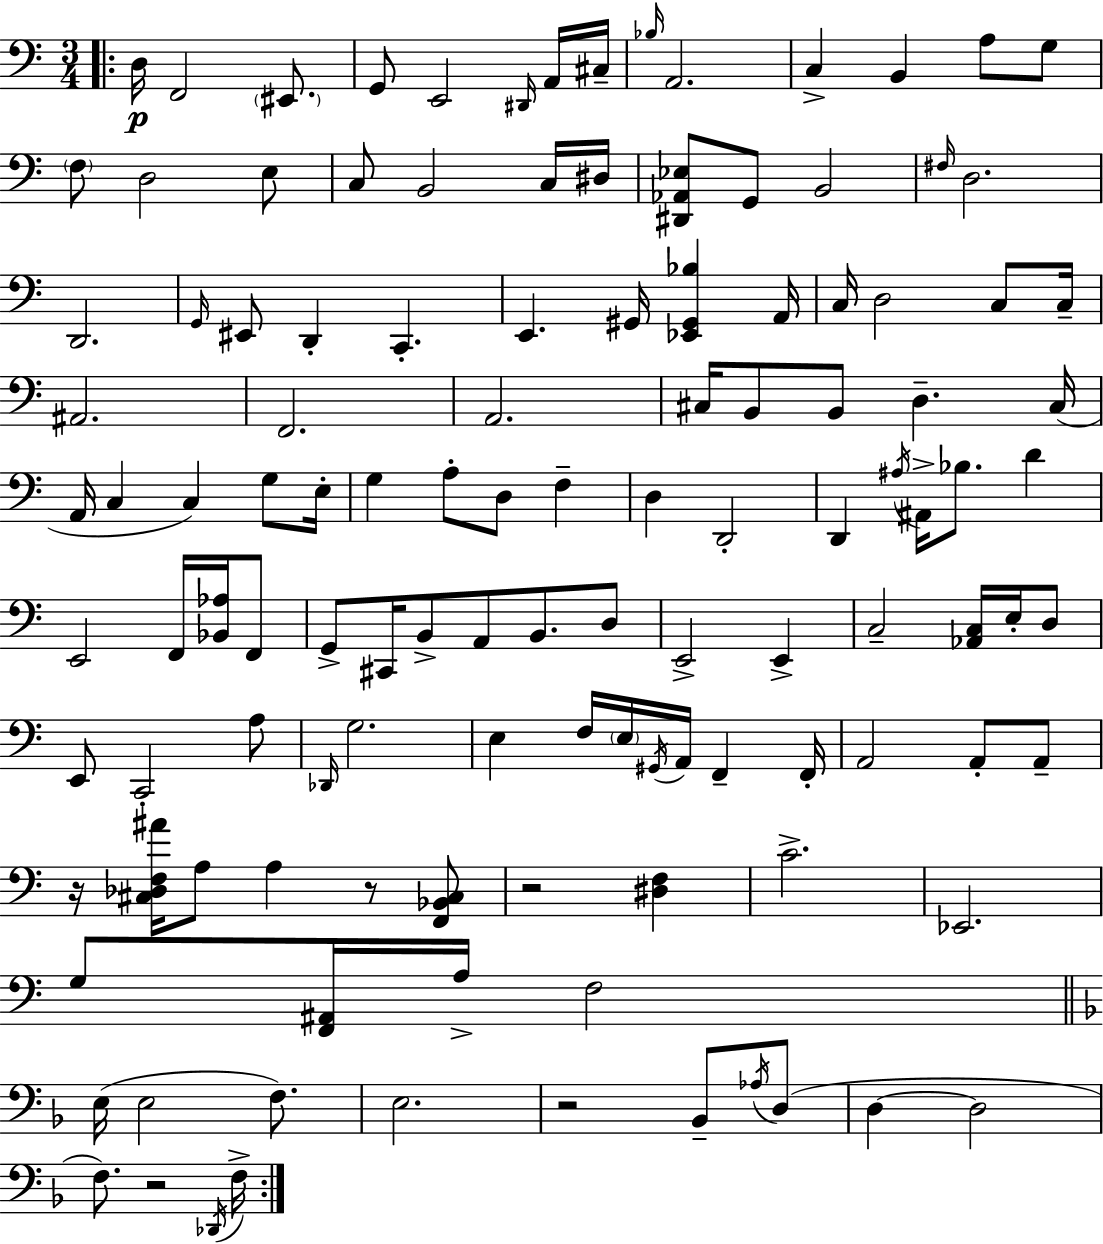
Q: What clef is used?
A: bass